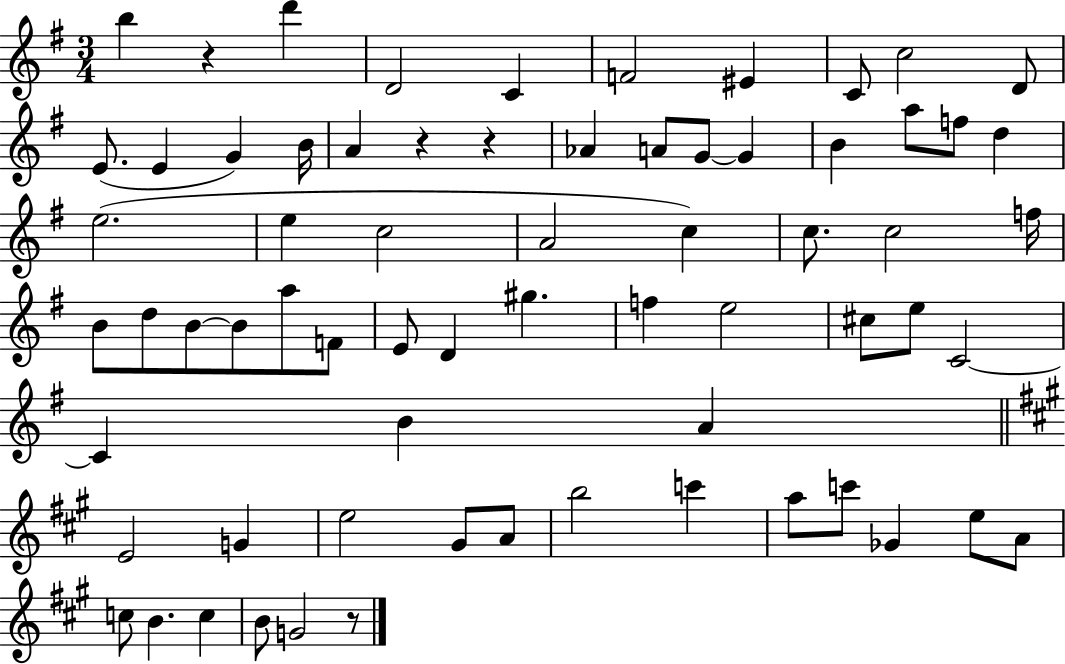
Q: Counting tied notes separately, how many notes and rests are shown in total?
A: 68